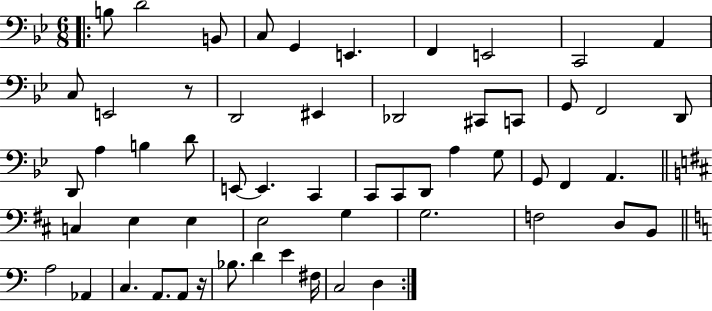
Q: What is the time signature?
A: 6/8